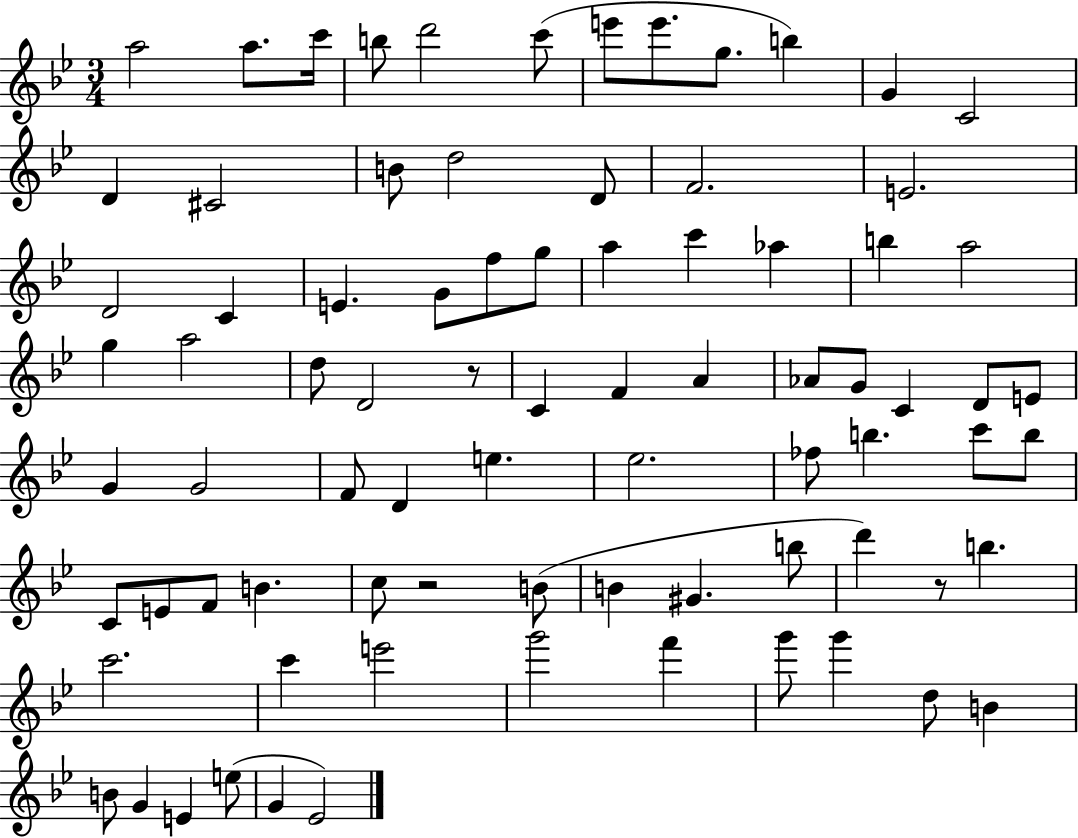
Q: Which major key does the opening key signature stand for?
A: Bb major